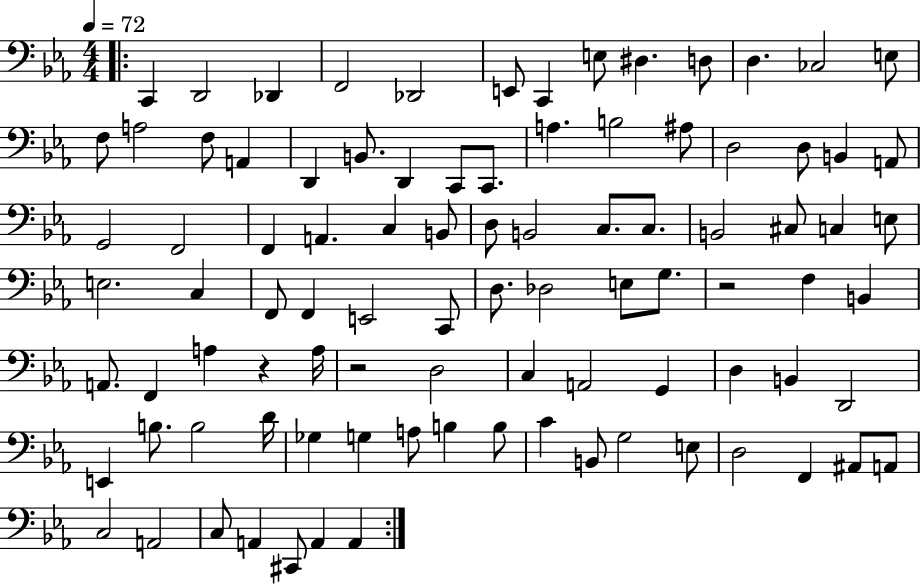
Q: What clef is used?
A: bass